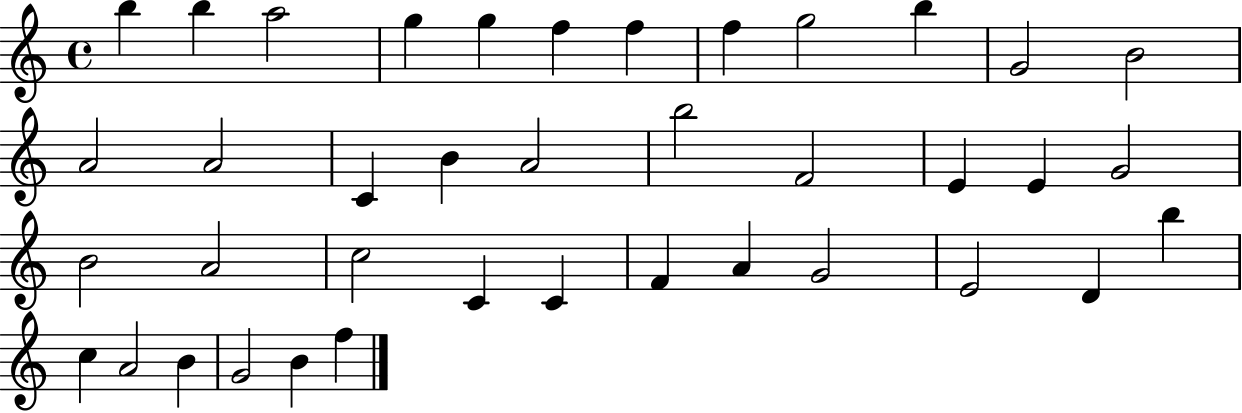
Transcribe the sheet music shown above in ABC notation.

X:1
T:
M:C
L:1/8
K:C
b2 b2 a4 | g2 g2 f2 f2 | f2 g4 b2 | G4 B4 |
A4 A4 | C2 B2 A4 | b4 F4 | E2 E2 G4 |
B4 A4 | c4 C2 C2 | F2 A2 G4 | E4 D2 b2 |
c2 A4 B2 | G4 B2 f2 |]